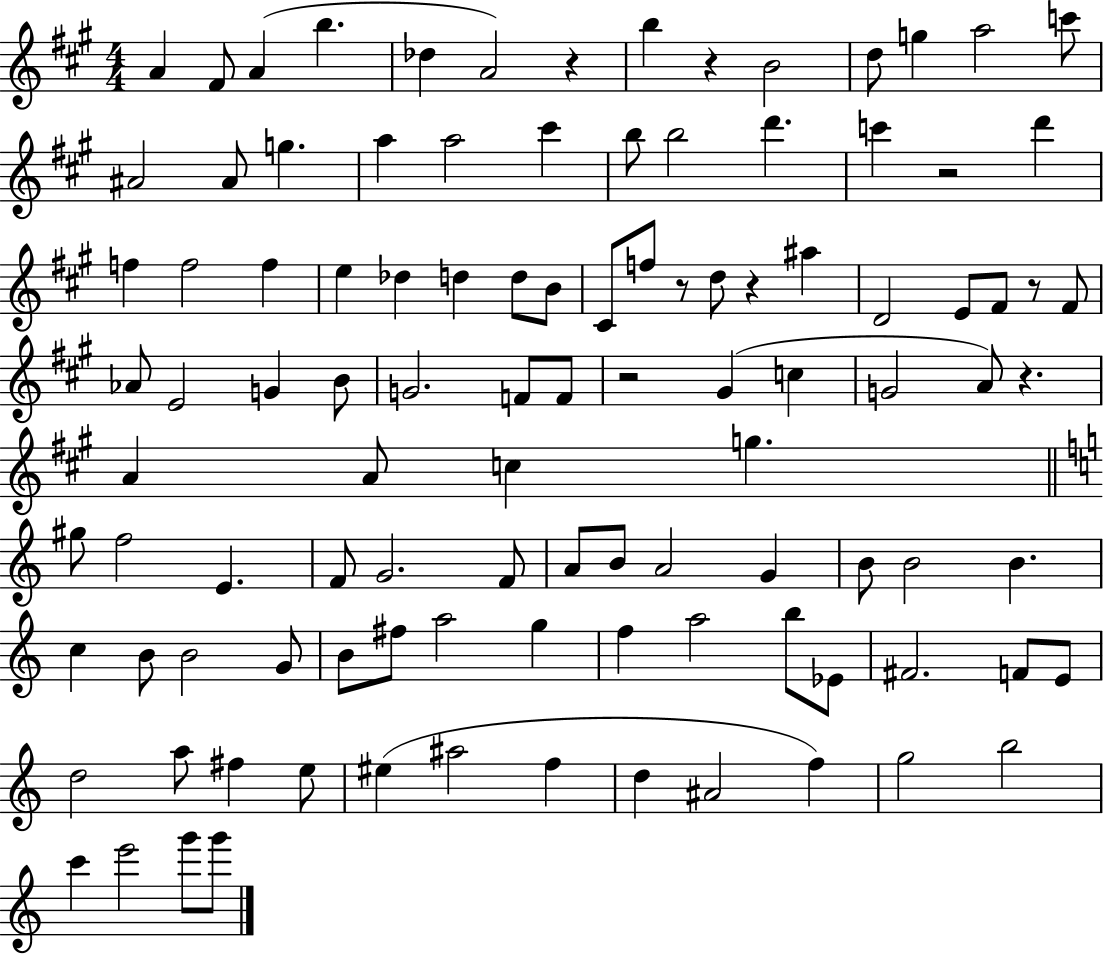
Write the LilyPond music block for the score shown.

{
  \clef treble
  \numericTimeSignature
  \time 4/4
  \key a \major
  a'4 fis'8 a'4( b''4. | des''4 a'2) r4 | b''4 r4 b'2 | d''8 g''4 a''2 c'''8 | \break ais'2 ais'8 g''4. | a''4 a''2 cis'''4 | b''8 b''2 d'''4. | c'''4 r2 d'''4 | \break f''4 f''2 f''4 | e''4 des''4 d''4 d''8 b'8 | cis'8 f''8 r8 d''8 r4 ais''4 | d'2 e'8 fis'8 r8 fis'8 | \break aes'8 e'2 g'4 b'8 | g'2. f'8 f'8 | r2 gis'4( c''4 | g'2 a'8) r4. | \break a'4 a'8 c''4 g''4. | \bar "||" \break \key c \major gis''8 f''2 e'4. | f'8 g'2. f'8 | a'8 b'8 a'2 g'4 | b'8 b'2 b'4. | \break c''4 b'8 b'2 g'8 | b'8 fis''8 a''2 g''4 | f''4 a''2 b''8 ees'8 | fis'2. f'8 e'8 | \break d''2 a''8 fis''4 e''8 | eis''4( ais''2 f''4 | d''4 ais'2 f''4) | g''2 b''2 | \break c'''4 e'''2 g'''8 g'''8 | \bar "|."
}